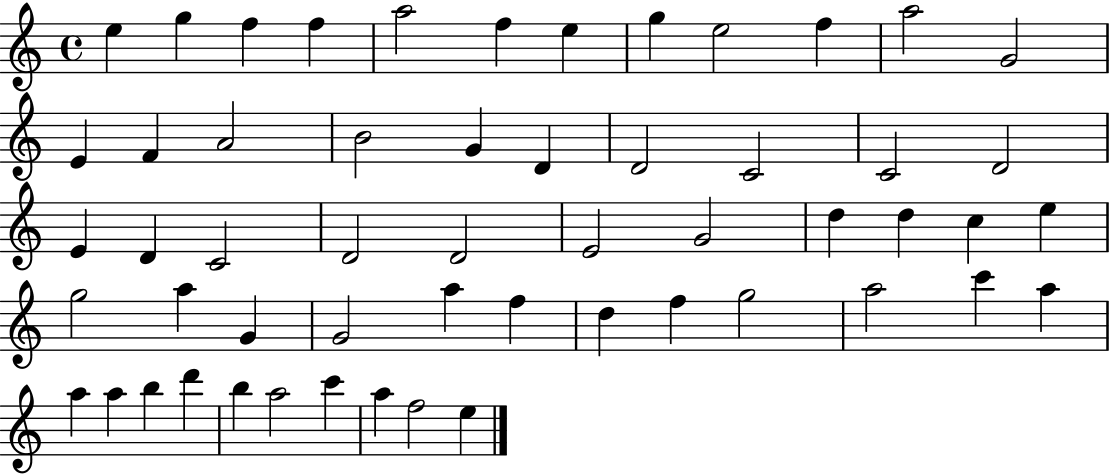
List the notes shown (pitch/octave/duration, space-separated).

E5/q G5/q F5/q F5/q A5/h F5/q E5/q G5/q E5/h F5/q A5/h G4/h E4/q F4/q A4/h B4/h G4/q D4/q D4/h C4/h C4/h D4/h E4/q D4/q C4/h D4/h D4/h E4/h G4/h D5/q D5/q C5/q E5/q G5/h A5/q G4/q G4/h A5/q F5/q D5/q F5/q G5/h A5/h C6/q A5/q A5/q A5/q B5/q D6/q B5/q A5/h C6/q A5/q F5/h E5/q